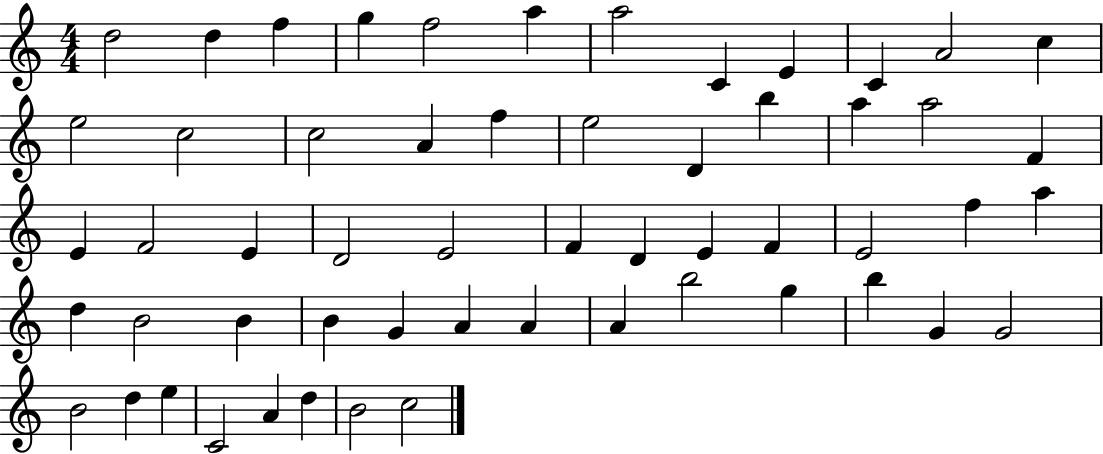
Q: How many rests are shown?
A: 0